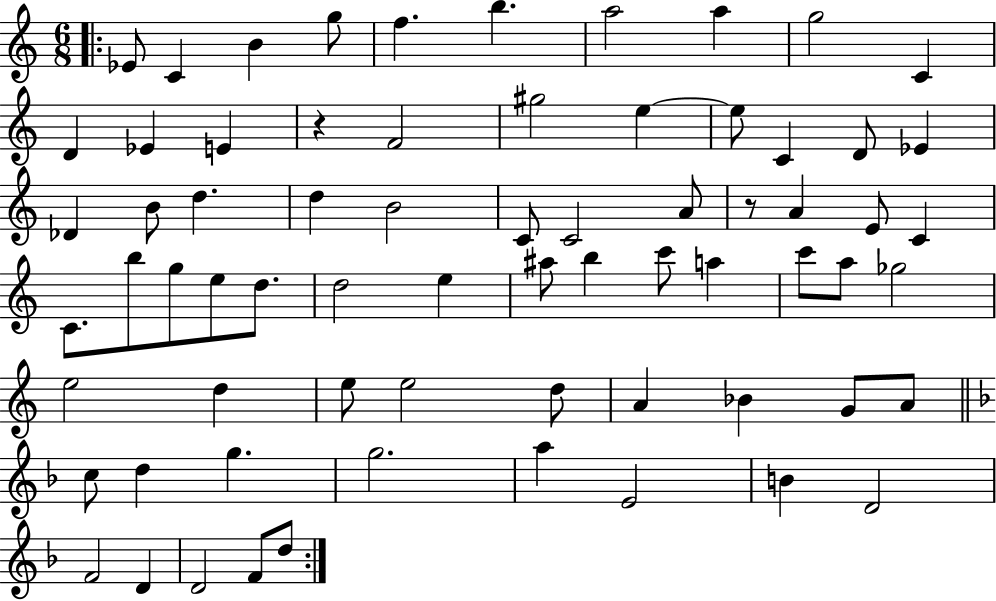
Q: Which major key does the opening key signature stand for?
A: C major